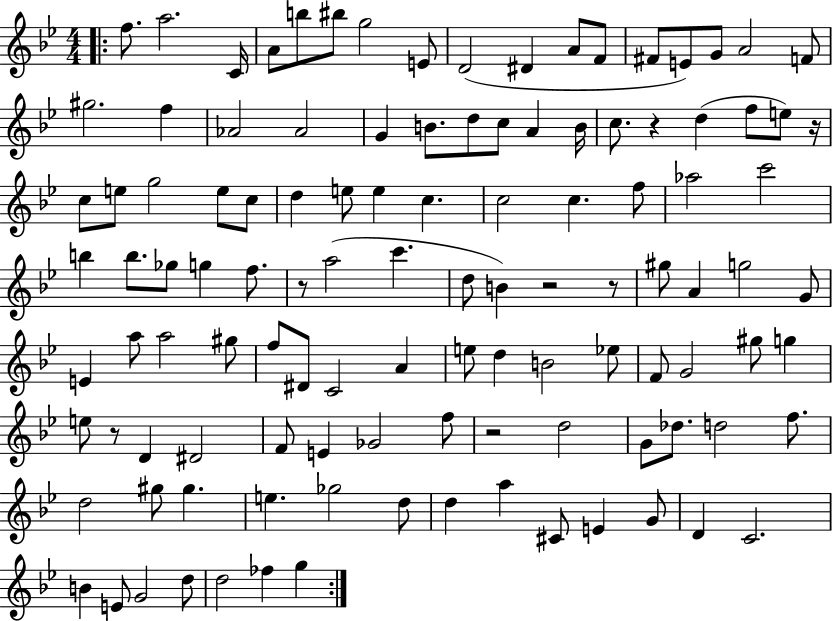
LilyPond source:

{
  \clef treble
  \numericTimeSignature
  \time 4/4
  \key bes \major
  \repeat volta 2 { \bar ".|:" f''8. a''2. c'16 | a'8 b''8 bis''8 g''2 e'8 | d'2( dis'4 a'8 f'8 | fis'8 e'8) g'8 a'2 f'8 | \break gis''2. f''4 | aes'2 aes'2 | g'4 b'8. d''8 c''8 a'4 b'16 | c''8. r4 d''4( f''8 e''8) r16 | \break c''8 e''8 g''2 e''8 c''8 | d''4 e''8 e''4 c''4. | c''2 c''4. f''8 | aes''2 c'''2 | \break b''4 b''8. ges''8 g''4 f''8. | r8 a''2( c'''4. | d''8 b'4) r2 r8 | gis''8 a'4 g''2 g'8 | \break e'4 a''8 a''2 gis''8 | f''8 dis'8 c'2 a'4 | e''8 d''4 b'2 ees''8 | f'8 g'2 gis''8 g''4 | \break e''8 r8 d'4 dis'2 | f'8 e'4 ges'2 f''8 | r2 d''2 | g'8 des''8. d''2 f''8. | \break d''2 gis''8 gis''4. | e''4. ges''2 d''8 | d''4 a''4 cis'8 e'4 g'8 | d'4 c'2. | \break b'4 e'8 g'2 d''8 | d''2 fes''4 g''4 | }
}